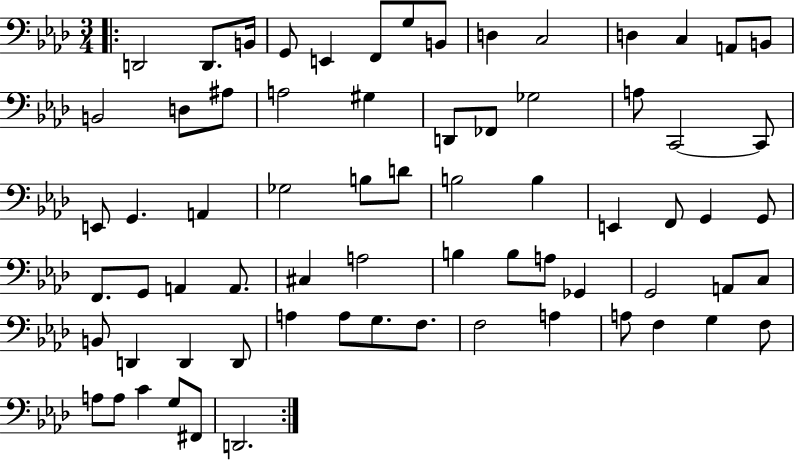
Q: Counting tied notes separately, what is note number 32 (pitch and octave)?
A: B3